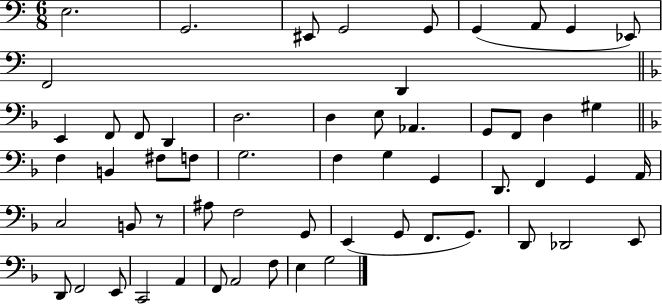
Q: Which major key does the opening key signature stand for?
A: C major